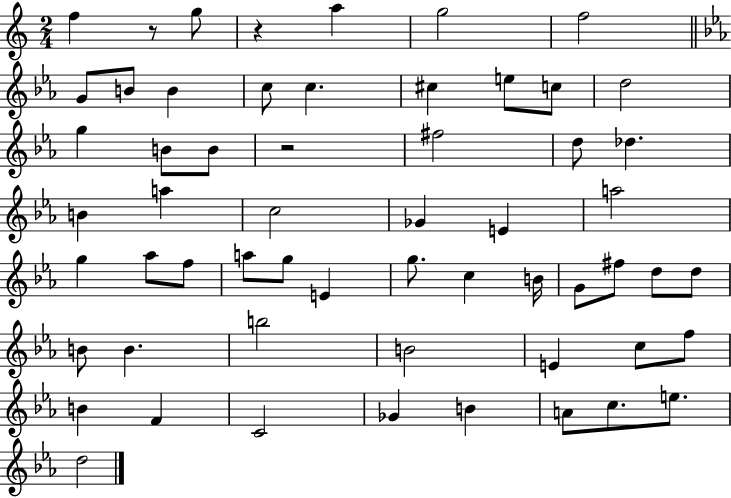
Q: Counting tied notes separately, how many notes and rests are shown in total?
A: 58